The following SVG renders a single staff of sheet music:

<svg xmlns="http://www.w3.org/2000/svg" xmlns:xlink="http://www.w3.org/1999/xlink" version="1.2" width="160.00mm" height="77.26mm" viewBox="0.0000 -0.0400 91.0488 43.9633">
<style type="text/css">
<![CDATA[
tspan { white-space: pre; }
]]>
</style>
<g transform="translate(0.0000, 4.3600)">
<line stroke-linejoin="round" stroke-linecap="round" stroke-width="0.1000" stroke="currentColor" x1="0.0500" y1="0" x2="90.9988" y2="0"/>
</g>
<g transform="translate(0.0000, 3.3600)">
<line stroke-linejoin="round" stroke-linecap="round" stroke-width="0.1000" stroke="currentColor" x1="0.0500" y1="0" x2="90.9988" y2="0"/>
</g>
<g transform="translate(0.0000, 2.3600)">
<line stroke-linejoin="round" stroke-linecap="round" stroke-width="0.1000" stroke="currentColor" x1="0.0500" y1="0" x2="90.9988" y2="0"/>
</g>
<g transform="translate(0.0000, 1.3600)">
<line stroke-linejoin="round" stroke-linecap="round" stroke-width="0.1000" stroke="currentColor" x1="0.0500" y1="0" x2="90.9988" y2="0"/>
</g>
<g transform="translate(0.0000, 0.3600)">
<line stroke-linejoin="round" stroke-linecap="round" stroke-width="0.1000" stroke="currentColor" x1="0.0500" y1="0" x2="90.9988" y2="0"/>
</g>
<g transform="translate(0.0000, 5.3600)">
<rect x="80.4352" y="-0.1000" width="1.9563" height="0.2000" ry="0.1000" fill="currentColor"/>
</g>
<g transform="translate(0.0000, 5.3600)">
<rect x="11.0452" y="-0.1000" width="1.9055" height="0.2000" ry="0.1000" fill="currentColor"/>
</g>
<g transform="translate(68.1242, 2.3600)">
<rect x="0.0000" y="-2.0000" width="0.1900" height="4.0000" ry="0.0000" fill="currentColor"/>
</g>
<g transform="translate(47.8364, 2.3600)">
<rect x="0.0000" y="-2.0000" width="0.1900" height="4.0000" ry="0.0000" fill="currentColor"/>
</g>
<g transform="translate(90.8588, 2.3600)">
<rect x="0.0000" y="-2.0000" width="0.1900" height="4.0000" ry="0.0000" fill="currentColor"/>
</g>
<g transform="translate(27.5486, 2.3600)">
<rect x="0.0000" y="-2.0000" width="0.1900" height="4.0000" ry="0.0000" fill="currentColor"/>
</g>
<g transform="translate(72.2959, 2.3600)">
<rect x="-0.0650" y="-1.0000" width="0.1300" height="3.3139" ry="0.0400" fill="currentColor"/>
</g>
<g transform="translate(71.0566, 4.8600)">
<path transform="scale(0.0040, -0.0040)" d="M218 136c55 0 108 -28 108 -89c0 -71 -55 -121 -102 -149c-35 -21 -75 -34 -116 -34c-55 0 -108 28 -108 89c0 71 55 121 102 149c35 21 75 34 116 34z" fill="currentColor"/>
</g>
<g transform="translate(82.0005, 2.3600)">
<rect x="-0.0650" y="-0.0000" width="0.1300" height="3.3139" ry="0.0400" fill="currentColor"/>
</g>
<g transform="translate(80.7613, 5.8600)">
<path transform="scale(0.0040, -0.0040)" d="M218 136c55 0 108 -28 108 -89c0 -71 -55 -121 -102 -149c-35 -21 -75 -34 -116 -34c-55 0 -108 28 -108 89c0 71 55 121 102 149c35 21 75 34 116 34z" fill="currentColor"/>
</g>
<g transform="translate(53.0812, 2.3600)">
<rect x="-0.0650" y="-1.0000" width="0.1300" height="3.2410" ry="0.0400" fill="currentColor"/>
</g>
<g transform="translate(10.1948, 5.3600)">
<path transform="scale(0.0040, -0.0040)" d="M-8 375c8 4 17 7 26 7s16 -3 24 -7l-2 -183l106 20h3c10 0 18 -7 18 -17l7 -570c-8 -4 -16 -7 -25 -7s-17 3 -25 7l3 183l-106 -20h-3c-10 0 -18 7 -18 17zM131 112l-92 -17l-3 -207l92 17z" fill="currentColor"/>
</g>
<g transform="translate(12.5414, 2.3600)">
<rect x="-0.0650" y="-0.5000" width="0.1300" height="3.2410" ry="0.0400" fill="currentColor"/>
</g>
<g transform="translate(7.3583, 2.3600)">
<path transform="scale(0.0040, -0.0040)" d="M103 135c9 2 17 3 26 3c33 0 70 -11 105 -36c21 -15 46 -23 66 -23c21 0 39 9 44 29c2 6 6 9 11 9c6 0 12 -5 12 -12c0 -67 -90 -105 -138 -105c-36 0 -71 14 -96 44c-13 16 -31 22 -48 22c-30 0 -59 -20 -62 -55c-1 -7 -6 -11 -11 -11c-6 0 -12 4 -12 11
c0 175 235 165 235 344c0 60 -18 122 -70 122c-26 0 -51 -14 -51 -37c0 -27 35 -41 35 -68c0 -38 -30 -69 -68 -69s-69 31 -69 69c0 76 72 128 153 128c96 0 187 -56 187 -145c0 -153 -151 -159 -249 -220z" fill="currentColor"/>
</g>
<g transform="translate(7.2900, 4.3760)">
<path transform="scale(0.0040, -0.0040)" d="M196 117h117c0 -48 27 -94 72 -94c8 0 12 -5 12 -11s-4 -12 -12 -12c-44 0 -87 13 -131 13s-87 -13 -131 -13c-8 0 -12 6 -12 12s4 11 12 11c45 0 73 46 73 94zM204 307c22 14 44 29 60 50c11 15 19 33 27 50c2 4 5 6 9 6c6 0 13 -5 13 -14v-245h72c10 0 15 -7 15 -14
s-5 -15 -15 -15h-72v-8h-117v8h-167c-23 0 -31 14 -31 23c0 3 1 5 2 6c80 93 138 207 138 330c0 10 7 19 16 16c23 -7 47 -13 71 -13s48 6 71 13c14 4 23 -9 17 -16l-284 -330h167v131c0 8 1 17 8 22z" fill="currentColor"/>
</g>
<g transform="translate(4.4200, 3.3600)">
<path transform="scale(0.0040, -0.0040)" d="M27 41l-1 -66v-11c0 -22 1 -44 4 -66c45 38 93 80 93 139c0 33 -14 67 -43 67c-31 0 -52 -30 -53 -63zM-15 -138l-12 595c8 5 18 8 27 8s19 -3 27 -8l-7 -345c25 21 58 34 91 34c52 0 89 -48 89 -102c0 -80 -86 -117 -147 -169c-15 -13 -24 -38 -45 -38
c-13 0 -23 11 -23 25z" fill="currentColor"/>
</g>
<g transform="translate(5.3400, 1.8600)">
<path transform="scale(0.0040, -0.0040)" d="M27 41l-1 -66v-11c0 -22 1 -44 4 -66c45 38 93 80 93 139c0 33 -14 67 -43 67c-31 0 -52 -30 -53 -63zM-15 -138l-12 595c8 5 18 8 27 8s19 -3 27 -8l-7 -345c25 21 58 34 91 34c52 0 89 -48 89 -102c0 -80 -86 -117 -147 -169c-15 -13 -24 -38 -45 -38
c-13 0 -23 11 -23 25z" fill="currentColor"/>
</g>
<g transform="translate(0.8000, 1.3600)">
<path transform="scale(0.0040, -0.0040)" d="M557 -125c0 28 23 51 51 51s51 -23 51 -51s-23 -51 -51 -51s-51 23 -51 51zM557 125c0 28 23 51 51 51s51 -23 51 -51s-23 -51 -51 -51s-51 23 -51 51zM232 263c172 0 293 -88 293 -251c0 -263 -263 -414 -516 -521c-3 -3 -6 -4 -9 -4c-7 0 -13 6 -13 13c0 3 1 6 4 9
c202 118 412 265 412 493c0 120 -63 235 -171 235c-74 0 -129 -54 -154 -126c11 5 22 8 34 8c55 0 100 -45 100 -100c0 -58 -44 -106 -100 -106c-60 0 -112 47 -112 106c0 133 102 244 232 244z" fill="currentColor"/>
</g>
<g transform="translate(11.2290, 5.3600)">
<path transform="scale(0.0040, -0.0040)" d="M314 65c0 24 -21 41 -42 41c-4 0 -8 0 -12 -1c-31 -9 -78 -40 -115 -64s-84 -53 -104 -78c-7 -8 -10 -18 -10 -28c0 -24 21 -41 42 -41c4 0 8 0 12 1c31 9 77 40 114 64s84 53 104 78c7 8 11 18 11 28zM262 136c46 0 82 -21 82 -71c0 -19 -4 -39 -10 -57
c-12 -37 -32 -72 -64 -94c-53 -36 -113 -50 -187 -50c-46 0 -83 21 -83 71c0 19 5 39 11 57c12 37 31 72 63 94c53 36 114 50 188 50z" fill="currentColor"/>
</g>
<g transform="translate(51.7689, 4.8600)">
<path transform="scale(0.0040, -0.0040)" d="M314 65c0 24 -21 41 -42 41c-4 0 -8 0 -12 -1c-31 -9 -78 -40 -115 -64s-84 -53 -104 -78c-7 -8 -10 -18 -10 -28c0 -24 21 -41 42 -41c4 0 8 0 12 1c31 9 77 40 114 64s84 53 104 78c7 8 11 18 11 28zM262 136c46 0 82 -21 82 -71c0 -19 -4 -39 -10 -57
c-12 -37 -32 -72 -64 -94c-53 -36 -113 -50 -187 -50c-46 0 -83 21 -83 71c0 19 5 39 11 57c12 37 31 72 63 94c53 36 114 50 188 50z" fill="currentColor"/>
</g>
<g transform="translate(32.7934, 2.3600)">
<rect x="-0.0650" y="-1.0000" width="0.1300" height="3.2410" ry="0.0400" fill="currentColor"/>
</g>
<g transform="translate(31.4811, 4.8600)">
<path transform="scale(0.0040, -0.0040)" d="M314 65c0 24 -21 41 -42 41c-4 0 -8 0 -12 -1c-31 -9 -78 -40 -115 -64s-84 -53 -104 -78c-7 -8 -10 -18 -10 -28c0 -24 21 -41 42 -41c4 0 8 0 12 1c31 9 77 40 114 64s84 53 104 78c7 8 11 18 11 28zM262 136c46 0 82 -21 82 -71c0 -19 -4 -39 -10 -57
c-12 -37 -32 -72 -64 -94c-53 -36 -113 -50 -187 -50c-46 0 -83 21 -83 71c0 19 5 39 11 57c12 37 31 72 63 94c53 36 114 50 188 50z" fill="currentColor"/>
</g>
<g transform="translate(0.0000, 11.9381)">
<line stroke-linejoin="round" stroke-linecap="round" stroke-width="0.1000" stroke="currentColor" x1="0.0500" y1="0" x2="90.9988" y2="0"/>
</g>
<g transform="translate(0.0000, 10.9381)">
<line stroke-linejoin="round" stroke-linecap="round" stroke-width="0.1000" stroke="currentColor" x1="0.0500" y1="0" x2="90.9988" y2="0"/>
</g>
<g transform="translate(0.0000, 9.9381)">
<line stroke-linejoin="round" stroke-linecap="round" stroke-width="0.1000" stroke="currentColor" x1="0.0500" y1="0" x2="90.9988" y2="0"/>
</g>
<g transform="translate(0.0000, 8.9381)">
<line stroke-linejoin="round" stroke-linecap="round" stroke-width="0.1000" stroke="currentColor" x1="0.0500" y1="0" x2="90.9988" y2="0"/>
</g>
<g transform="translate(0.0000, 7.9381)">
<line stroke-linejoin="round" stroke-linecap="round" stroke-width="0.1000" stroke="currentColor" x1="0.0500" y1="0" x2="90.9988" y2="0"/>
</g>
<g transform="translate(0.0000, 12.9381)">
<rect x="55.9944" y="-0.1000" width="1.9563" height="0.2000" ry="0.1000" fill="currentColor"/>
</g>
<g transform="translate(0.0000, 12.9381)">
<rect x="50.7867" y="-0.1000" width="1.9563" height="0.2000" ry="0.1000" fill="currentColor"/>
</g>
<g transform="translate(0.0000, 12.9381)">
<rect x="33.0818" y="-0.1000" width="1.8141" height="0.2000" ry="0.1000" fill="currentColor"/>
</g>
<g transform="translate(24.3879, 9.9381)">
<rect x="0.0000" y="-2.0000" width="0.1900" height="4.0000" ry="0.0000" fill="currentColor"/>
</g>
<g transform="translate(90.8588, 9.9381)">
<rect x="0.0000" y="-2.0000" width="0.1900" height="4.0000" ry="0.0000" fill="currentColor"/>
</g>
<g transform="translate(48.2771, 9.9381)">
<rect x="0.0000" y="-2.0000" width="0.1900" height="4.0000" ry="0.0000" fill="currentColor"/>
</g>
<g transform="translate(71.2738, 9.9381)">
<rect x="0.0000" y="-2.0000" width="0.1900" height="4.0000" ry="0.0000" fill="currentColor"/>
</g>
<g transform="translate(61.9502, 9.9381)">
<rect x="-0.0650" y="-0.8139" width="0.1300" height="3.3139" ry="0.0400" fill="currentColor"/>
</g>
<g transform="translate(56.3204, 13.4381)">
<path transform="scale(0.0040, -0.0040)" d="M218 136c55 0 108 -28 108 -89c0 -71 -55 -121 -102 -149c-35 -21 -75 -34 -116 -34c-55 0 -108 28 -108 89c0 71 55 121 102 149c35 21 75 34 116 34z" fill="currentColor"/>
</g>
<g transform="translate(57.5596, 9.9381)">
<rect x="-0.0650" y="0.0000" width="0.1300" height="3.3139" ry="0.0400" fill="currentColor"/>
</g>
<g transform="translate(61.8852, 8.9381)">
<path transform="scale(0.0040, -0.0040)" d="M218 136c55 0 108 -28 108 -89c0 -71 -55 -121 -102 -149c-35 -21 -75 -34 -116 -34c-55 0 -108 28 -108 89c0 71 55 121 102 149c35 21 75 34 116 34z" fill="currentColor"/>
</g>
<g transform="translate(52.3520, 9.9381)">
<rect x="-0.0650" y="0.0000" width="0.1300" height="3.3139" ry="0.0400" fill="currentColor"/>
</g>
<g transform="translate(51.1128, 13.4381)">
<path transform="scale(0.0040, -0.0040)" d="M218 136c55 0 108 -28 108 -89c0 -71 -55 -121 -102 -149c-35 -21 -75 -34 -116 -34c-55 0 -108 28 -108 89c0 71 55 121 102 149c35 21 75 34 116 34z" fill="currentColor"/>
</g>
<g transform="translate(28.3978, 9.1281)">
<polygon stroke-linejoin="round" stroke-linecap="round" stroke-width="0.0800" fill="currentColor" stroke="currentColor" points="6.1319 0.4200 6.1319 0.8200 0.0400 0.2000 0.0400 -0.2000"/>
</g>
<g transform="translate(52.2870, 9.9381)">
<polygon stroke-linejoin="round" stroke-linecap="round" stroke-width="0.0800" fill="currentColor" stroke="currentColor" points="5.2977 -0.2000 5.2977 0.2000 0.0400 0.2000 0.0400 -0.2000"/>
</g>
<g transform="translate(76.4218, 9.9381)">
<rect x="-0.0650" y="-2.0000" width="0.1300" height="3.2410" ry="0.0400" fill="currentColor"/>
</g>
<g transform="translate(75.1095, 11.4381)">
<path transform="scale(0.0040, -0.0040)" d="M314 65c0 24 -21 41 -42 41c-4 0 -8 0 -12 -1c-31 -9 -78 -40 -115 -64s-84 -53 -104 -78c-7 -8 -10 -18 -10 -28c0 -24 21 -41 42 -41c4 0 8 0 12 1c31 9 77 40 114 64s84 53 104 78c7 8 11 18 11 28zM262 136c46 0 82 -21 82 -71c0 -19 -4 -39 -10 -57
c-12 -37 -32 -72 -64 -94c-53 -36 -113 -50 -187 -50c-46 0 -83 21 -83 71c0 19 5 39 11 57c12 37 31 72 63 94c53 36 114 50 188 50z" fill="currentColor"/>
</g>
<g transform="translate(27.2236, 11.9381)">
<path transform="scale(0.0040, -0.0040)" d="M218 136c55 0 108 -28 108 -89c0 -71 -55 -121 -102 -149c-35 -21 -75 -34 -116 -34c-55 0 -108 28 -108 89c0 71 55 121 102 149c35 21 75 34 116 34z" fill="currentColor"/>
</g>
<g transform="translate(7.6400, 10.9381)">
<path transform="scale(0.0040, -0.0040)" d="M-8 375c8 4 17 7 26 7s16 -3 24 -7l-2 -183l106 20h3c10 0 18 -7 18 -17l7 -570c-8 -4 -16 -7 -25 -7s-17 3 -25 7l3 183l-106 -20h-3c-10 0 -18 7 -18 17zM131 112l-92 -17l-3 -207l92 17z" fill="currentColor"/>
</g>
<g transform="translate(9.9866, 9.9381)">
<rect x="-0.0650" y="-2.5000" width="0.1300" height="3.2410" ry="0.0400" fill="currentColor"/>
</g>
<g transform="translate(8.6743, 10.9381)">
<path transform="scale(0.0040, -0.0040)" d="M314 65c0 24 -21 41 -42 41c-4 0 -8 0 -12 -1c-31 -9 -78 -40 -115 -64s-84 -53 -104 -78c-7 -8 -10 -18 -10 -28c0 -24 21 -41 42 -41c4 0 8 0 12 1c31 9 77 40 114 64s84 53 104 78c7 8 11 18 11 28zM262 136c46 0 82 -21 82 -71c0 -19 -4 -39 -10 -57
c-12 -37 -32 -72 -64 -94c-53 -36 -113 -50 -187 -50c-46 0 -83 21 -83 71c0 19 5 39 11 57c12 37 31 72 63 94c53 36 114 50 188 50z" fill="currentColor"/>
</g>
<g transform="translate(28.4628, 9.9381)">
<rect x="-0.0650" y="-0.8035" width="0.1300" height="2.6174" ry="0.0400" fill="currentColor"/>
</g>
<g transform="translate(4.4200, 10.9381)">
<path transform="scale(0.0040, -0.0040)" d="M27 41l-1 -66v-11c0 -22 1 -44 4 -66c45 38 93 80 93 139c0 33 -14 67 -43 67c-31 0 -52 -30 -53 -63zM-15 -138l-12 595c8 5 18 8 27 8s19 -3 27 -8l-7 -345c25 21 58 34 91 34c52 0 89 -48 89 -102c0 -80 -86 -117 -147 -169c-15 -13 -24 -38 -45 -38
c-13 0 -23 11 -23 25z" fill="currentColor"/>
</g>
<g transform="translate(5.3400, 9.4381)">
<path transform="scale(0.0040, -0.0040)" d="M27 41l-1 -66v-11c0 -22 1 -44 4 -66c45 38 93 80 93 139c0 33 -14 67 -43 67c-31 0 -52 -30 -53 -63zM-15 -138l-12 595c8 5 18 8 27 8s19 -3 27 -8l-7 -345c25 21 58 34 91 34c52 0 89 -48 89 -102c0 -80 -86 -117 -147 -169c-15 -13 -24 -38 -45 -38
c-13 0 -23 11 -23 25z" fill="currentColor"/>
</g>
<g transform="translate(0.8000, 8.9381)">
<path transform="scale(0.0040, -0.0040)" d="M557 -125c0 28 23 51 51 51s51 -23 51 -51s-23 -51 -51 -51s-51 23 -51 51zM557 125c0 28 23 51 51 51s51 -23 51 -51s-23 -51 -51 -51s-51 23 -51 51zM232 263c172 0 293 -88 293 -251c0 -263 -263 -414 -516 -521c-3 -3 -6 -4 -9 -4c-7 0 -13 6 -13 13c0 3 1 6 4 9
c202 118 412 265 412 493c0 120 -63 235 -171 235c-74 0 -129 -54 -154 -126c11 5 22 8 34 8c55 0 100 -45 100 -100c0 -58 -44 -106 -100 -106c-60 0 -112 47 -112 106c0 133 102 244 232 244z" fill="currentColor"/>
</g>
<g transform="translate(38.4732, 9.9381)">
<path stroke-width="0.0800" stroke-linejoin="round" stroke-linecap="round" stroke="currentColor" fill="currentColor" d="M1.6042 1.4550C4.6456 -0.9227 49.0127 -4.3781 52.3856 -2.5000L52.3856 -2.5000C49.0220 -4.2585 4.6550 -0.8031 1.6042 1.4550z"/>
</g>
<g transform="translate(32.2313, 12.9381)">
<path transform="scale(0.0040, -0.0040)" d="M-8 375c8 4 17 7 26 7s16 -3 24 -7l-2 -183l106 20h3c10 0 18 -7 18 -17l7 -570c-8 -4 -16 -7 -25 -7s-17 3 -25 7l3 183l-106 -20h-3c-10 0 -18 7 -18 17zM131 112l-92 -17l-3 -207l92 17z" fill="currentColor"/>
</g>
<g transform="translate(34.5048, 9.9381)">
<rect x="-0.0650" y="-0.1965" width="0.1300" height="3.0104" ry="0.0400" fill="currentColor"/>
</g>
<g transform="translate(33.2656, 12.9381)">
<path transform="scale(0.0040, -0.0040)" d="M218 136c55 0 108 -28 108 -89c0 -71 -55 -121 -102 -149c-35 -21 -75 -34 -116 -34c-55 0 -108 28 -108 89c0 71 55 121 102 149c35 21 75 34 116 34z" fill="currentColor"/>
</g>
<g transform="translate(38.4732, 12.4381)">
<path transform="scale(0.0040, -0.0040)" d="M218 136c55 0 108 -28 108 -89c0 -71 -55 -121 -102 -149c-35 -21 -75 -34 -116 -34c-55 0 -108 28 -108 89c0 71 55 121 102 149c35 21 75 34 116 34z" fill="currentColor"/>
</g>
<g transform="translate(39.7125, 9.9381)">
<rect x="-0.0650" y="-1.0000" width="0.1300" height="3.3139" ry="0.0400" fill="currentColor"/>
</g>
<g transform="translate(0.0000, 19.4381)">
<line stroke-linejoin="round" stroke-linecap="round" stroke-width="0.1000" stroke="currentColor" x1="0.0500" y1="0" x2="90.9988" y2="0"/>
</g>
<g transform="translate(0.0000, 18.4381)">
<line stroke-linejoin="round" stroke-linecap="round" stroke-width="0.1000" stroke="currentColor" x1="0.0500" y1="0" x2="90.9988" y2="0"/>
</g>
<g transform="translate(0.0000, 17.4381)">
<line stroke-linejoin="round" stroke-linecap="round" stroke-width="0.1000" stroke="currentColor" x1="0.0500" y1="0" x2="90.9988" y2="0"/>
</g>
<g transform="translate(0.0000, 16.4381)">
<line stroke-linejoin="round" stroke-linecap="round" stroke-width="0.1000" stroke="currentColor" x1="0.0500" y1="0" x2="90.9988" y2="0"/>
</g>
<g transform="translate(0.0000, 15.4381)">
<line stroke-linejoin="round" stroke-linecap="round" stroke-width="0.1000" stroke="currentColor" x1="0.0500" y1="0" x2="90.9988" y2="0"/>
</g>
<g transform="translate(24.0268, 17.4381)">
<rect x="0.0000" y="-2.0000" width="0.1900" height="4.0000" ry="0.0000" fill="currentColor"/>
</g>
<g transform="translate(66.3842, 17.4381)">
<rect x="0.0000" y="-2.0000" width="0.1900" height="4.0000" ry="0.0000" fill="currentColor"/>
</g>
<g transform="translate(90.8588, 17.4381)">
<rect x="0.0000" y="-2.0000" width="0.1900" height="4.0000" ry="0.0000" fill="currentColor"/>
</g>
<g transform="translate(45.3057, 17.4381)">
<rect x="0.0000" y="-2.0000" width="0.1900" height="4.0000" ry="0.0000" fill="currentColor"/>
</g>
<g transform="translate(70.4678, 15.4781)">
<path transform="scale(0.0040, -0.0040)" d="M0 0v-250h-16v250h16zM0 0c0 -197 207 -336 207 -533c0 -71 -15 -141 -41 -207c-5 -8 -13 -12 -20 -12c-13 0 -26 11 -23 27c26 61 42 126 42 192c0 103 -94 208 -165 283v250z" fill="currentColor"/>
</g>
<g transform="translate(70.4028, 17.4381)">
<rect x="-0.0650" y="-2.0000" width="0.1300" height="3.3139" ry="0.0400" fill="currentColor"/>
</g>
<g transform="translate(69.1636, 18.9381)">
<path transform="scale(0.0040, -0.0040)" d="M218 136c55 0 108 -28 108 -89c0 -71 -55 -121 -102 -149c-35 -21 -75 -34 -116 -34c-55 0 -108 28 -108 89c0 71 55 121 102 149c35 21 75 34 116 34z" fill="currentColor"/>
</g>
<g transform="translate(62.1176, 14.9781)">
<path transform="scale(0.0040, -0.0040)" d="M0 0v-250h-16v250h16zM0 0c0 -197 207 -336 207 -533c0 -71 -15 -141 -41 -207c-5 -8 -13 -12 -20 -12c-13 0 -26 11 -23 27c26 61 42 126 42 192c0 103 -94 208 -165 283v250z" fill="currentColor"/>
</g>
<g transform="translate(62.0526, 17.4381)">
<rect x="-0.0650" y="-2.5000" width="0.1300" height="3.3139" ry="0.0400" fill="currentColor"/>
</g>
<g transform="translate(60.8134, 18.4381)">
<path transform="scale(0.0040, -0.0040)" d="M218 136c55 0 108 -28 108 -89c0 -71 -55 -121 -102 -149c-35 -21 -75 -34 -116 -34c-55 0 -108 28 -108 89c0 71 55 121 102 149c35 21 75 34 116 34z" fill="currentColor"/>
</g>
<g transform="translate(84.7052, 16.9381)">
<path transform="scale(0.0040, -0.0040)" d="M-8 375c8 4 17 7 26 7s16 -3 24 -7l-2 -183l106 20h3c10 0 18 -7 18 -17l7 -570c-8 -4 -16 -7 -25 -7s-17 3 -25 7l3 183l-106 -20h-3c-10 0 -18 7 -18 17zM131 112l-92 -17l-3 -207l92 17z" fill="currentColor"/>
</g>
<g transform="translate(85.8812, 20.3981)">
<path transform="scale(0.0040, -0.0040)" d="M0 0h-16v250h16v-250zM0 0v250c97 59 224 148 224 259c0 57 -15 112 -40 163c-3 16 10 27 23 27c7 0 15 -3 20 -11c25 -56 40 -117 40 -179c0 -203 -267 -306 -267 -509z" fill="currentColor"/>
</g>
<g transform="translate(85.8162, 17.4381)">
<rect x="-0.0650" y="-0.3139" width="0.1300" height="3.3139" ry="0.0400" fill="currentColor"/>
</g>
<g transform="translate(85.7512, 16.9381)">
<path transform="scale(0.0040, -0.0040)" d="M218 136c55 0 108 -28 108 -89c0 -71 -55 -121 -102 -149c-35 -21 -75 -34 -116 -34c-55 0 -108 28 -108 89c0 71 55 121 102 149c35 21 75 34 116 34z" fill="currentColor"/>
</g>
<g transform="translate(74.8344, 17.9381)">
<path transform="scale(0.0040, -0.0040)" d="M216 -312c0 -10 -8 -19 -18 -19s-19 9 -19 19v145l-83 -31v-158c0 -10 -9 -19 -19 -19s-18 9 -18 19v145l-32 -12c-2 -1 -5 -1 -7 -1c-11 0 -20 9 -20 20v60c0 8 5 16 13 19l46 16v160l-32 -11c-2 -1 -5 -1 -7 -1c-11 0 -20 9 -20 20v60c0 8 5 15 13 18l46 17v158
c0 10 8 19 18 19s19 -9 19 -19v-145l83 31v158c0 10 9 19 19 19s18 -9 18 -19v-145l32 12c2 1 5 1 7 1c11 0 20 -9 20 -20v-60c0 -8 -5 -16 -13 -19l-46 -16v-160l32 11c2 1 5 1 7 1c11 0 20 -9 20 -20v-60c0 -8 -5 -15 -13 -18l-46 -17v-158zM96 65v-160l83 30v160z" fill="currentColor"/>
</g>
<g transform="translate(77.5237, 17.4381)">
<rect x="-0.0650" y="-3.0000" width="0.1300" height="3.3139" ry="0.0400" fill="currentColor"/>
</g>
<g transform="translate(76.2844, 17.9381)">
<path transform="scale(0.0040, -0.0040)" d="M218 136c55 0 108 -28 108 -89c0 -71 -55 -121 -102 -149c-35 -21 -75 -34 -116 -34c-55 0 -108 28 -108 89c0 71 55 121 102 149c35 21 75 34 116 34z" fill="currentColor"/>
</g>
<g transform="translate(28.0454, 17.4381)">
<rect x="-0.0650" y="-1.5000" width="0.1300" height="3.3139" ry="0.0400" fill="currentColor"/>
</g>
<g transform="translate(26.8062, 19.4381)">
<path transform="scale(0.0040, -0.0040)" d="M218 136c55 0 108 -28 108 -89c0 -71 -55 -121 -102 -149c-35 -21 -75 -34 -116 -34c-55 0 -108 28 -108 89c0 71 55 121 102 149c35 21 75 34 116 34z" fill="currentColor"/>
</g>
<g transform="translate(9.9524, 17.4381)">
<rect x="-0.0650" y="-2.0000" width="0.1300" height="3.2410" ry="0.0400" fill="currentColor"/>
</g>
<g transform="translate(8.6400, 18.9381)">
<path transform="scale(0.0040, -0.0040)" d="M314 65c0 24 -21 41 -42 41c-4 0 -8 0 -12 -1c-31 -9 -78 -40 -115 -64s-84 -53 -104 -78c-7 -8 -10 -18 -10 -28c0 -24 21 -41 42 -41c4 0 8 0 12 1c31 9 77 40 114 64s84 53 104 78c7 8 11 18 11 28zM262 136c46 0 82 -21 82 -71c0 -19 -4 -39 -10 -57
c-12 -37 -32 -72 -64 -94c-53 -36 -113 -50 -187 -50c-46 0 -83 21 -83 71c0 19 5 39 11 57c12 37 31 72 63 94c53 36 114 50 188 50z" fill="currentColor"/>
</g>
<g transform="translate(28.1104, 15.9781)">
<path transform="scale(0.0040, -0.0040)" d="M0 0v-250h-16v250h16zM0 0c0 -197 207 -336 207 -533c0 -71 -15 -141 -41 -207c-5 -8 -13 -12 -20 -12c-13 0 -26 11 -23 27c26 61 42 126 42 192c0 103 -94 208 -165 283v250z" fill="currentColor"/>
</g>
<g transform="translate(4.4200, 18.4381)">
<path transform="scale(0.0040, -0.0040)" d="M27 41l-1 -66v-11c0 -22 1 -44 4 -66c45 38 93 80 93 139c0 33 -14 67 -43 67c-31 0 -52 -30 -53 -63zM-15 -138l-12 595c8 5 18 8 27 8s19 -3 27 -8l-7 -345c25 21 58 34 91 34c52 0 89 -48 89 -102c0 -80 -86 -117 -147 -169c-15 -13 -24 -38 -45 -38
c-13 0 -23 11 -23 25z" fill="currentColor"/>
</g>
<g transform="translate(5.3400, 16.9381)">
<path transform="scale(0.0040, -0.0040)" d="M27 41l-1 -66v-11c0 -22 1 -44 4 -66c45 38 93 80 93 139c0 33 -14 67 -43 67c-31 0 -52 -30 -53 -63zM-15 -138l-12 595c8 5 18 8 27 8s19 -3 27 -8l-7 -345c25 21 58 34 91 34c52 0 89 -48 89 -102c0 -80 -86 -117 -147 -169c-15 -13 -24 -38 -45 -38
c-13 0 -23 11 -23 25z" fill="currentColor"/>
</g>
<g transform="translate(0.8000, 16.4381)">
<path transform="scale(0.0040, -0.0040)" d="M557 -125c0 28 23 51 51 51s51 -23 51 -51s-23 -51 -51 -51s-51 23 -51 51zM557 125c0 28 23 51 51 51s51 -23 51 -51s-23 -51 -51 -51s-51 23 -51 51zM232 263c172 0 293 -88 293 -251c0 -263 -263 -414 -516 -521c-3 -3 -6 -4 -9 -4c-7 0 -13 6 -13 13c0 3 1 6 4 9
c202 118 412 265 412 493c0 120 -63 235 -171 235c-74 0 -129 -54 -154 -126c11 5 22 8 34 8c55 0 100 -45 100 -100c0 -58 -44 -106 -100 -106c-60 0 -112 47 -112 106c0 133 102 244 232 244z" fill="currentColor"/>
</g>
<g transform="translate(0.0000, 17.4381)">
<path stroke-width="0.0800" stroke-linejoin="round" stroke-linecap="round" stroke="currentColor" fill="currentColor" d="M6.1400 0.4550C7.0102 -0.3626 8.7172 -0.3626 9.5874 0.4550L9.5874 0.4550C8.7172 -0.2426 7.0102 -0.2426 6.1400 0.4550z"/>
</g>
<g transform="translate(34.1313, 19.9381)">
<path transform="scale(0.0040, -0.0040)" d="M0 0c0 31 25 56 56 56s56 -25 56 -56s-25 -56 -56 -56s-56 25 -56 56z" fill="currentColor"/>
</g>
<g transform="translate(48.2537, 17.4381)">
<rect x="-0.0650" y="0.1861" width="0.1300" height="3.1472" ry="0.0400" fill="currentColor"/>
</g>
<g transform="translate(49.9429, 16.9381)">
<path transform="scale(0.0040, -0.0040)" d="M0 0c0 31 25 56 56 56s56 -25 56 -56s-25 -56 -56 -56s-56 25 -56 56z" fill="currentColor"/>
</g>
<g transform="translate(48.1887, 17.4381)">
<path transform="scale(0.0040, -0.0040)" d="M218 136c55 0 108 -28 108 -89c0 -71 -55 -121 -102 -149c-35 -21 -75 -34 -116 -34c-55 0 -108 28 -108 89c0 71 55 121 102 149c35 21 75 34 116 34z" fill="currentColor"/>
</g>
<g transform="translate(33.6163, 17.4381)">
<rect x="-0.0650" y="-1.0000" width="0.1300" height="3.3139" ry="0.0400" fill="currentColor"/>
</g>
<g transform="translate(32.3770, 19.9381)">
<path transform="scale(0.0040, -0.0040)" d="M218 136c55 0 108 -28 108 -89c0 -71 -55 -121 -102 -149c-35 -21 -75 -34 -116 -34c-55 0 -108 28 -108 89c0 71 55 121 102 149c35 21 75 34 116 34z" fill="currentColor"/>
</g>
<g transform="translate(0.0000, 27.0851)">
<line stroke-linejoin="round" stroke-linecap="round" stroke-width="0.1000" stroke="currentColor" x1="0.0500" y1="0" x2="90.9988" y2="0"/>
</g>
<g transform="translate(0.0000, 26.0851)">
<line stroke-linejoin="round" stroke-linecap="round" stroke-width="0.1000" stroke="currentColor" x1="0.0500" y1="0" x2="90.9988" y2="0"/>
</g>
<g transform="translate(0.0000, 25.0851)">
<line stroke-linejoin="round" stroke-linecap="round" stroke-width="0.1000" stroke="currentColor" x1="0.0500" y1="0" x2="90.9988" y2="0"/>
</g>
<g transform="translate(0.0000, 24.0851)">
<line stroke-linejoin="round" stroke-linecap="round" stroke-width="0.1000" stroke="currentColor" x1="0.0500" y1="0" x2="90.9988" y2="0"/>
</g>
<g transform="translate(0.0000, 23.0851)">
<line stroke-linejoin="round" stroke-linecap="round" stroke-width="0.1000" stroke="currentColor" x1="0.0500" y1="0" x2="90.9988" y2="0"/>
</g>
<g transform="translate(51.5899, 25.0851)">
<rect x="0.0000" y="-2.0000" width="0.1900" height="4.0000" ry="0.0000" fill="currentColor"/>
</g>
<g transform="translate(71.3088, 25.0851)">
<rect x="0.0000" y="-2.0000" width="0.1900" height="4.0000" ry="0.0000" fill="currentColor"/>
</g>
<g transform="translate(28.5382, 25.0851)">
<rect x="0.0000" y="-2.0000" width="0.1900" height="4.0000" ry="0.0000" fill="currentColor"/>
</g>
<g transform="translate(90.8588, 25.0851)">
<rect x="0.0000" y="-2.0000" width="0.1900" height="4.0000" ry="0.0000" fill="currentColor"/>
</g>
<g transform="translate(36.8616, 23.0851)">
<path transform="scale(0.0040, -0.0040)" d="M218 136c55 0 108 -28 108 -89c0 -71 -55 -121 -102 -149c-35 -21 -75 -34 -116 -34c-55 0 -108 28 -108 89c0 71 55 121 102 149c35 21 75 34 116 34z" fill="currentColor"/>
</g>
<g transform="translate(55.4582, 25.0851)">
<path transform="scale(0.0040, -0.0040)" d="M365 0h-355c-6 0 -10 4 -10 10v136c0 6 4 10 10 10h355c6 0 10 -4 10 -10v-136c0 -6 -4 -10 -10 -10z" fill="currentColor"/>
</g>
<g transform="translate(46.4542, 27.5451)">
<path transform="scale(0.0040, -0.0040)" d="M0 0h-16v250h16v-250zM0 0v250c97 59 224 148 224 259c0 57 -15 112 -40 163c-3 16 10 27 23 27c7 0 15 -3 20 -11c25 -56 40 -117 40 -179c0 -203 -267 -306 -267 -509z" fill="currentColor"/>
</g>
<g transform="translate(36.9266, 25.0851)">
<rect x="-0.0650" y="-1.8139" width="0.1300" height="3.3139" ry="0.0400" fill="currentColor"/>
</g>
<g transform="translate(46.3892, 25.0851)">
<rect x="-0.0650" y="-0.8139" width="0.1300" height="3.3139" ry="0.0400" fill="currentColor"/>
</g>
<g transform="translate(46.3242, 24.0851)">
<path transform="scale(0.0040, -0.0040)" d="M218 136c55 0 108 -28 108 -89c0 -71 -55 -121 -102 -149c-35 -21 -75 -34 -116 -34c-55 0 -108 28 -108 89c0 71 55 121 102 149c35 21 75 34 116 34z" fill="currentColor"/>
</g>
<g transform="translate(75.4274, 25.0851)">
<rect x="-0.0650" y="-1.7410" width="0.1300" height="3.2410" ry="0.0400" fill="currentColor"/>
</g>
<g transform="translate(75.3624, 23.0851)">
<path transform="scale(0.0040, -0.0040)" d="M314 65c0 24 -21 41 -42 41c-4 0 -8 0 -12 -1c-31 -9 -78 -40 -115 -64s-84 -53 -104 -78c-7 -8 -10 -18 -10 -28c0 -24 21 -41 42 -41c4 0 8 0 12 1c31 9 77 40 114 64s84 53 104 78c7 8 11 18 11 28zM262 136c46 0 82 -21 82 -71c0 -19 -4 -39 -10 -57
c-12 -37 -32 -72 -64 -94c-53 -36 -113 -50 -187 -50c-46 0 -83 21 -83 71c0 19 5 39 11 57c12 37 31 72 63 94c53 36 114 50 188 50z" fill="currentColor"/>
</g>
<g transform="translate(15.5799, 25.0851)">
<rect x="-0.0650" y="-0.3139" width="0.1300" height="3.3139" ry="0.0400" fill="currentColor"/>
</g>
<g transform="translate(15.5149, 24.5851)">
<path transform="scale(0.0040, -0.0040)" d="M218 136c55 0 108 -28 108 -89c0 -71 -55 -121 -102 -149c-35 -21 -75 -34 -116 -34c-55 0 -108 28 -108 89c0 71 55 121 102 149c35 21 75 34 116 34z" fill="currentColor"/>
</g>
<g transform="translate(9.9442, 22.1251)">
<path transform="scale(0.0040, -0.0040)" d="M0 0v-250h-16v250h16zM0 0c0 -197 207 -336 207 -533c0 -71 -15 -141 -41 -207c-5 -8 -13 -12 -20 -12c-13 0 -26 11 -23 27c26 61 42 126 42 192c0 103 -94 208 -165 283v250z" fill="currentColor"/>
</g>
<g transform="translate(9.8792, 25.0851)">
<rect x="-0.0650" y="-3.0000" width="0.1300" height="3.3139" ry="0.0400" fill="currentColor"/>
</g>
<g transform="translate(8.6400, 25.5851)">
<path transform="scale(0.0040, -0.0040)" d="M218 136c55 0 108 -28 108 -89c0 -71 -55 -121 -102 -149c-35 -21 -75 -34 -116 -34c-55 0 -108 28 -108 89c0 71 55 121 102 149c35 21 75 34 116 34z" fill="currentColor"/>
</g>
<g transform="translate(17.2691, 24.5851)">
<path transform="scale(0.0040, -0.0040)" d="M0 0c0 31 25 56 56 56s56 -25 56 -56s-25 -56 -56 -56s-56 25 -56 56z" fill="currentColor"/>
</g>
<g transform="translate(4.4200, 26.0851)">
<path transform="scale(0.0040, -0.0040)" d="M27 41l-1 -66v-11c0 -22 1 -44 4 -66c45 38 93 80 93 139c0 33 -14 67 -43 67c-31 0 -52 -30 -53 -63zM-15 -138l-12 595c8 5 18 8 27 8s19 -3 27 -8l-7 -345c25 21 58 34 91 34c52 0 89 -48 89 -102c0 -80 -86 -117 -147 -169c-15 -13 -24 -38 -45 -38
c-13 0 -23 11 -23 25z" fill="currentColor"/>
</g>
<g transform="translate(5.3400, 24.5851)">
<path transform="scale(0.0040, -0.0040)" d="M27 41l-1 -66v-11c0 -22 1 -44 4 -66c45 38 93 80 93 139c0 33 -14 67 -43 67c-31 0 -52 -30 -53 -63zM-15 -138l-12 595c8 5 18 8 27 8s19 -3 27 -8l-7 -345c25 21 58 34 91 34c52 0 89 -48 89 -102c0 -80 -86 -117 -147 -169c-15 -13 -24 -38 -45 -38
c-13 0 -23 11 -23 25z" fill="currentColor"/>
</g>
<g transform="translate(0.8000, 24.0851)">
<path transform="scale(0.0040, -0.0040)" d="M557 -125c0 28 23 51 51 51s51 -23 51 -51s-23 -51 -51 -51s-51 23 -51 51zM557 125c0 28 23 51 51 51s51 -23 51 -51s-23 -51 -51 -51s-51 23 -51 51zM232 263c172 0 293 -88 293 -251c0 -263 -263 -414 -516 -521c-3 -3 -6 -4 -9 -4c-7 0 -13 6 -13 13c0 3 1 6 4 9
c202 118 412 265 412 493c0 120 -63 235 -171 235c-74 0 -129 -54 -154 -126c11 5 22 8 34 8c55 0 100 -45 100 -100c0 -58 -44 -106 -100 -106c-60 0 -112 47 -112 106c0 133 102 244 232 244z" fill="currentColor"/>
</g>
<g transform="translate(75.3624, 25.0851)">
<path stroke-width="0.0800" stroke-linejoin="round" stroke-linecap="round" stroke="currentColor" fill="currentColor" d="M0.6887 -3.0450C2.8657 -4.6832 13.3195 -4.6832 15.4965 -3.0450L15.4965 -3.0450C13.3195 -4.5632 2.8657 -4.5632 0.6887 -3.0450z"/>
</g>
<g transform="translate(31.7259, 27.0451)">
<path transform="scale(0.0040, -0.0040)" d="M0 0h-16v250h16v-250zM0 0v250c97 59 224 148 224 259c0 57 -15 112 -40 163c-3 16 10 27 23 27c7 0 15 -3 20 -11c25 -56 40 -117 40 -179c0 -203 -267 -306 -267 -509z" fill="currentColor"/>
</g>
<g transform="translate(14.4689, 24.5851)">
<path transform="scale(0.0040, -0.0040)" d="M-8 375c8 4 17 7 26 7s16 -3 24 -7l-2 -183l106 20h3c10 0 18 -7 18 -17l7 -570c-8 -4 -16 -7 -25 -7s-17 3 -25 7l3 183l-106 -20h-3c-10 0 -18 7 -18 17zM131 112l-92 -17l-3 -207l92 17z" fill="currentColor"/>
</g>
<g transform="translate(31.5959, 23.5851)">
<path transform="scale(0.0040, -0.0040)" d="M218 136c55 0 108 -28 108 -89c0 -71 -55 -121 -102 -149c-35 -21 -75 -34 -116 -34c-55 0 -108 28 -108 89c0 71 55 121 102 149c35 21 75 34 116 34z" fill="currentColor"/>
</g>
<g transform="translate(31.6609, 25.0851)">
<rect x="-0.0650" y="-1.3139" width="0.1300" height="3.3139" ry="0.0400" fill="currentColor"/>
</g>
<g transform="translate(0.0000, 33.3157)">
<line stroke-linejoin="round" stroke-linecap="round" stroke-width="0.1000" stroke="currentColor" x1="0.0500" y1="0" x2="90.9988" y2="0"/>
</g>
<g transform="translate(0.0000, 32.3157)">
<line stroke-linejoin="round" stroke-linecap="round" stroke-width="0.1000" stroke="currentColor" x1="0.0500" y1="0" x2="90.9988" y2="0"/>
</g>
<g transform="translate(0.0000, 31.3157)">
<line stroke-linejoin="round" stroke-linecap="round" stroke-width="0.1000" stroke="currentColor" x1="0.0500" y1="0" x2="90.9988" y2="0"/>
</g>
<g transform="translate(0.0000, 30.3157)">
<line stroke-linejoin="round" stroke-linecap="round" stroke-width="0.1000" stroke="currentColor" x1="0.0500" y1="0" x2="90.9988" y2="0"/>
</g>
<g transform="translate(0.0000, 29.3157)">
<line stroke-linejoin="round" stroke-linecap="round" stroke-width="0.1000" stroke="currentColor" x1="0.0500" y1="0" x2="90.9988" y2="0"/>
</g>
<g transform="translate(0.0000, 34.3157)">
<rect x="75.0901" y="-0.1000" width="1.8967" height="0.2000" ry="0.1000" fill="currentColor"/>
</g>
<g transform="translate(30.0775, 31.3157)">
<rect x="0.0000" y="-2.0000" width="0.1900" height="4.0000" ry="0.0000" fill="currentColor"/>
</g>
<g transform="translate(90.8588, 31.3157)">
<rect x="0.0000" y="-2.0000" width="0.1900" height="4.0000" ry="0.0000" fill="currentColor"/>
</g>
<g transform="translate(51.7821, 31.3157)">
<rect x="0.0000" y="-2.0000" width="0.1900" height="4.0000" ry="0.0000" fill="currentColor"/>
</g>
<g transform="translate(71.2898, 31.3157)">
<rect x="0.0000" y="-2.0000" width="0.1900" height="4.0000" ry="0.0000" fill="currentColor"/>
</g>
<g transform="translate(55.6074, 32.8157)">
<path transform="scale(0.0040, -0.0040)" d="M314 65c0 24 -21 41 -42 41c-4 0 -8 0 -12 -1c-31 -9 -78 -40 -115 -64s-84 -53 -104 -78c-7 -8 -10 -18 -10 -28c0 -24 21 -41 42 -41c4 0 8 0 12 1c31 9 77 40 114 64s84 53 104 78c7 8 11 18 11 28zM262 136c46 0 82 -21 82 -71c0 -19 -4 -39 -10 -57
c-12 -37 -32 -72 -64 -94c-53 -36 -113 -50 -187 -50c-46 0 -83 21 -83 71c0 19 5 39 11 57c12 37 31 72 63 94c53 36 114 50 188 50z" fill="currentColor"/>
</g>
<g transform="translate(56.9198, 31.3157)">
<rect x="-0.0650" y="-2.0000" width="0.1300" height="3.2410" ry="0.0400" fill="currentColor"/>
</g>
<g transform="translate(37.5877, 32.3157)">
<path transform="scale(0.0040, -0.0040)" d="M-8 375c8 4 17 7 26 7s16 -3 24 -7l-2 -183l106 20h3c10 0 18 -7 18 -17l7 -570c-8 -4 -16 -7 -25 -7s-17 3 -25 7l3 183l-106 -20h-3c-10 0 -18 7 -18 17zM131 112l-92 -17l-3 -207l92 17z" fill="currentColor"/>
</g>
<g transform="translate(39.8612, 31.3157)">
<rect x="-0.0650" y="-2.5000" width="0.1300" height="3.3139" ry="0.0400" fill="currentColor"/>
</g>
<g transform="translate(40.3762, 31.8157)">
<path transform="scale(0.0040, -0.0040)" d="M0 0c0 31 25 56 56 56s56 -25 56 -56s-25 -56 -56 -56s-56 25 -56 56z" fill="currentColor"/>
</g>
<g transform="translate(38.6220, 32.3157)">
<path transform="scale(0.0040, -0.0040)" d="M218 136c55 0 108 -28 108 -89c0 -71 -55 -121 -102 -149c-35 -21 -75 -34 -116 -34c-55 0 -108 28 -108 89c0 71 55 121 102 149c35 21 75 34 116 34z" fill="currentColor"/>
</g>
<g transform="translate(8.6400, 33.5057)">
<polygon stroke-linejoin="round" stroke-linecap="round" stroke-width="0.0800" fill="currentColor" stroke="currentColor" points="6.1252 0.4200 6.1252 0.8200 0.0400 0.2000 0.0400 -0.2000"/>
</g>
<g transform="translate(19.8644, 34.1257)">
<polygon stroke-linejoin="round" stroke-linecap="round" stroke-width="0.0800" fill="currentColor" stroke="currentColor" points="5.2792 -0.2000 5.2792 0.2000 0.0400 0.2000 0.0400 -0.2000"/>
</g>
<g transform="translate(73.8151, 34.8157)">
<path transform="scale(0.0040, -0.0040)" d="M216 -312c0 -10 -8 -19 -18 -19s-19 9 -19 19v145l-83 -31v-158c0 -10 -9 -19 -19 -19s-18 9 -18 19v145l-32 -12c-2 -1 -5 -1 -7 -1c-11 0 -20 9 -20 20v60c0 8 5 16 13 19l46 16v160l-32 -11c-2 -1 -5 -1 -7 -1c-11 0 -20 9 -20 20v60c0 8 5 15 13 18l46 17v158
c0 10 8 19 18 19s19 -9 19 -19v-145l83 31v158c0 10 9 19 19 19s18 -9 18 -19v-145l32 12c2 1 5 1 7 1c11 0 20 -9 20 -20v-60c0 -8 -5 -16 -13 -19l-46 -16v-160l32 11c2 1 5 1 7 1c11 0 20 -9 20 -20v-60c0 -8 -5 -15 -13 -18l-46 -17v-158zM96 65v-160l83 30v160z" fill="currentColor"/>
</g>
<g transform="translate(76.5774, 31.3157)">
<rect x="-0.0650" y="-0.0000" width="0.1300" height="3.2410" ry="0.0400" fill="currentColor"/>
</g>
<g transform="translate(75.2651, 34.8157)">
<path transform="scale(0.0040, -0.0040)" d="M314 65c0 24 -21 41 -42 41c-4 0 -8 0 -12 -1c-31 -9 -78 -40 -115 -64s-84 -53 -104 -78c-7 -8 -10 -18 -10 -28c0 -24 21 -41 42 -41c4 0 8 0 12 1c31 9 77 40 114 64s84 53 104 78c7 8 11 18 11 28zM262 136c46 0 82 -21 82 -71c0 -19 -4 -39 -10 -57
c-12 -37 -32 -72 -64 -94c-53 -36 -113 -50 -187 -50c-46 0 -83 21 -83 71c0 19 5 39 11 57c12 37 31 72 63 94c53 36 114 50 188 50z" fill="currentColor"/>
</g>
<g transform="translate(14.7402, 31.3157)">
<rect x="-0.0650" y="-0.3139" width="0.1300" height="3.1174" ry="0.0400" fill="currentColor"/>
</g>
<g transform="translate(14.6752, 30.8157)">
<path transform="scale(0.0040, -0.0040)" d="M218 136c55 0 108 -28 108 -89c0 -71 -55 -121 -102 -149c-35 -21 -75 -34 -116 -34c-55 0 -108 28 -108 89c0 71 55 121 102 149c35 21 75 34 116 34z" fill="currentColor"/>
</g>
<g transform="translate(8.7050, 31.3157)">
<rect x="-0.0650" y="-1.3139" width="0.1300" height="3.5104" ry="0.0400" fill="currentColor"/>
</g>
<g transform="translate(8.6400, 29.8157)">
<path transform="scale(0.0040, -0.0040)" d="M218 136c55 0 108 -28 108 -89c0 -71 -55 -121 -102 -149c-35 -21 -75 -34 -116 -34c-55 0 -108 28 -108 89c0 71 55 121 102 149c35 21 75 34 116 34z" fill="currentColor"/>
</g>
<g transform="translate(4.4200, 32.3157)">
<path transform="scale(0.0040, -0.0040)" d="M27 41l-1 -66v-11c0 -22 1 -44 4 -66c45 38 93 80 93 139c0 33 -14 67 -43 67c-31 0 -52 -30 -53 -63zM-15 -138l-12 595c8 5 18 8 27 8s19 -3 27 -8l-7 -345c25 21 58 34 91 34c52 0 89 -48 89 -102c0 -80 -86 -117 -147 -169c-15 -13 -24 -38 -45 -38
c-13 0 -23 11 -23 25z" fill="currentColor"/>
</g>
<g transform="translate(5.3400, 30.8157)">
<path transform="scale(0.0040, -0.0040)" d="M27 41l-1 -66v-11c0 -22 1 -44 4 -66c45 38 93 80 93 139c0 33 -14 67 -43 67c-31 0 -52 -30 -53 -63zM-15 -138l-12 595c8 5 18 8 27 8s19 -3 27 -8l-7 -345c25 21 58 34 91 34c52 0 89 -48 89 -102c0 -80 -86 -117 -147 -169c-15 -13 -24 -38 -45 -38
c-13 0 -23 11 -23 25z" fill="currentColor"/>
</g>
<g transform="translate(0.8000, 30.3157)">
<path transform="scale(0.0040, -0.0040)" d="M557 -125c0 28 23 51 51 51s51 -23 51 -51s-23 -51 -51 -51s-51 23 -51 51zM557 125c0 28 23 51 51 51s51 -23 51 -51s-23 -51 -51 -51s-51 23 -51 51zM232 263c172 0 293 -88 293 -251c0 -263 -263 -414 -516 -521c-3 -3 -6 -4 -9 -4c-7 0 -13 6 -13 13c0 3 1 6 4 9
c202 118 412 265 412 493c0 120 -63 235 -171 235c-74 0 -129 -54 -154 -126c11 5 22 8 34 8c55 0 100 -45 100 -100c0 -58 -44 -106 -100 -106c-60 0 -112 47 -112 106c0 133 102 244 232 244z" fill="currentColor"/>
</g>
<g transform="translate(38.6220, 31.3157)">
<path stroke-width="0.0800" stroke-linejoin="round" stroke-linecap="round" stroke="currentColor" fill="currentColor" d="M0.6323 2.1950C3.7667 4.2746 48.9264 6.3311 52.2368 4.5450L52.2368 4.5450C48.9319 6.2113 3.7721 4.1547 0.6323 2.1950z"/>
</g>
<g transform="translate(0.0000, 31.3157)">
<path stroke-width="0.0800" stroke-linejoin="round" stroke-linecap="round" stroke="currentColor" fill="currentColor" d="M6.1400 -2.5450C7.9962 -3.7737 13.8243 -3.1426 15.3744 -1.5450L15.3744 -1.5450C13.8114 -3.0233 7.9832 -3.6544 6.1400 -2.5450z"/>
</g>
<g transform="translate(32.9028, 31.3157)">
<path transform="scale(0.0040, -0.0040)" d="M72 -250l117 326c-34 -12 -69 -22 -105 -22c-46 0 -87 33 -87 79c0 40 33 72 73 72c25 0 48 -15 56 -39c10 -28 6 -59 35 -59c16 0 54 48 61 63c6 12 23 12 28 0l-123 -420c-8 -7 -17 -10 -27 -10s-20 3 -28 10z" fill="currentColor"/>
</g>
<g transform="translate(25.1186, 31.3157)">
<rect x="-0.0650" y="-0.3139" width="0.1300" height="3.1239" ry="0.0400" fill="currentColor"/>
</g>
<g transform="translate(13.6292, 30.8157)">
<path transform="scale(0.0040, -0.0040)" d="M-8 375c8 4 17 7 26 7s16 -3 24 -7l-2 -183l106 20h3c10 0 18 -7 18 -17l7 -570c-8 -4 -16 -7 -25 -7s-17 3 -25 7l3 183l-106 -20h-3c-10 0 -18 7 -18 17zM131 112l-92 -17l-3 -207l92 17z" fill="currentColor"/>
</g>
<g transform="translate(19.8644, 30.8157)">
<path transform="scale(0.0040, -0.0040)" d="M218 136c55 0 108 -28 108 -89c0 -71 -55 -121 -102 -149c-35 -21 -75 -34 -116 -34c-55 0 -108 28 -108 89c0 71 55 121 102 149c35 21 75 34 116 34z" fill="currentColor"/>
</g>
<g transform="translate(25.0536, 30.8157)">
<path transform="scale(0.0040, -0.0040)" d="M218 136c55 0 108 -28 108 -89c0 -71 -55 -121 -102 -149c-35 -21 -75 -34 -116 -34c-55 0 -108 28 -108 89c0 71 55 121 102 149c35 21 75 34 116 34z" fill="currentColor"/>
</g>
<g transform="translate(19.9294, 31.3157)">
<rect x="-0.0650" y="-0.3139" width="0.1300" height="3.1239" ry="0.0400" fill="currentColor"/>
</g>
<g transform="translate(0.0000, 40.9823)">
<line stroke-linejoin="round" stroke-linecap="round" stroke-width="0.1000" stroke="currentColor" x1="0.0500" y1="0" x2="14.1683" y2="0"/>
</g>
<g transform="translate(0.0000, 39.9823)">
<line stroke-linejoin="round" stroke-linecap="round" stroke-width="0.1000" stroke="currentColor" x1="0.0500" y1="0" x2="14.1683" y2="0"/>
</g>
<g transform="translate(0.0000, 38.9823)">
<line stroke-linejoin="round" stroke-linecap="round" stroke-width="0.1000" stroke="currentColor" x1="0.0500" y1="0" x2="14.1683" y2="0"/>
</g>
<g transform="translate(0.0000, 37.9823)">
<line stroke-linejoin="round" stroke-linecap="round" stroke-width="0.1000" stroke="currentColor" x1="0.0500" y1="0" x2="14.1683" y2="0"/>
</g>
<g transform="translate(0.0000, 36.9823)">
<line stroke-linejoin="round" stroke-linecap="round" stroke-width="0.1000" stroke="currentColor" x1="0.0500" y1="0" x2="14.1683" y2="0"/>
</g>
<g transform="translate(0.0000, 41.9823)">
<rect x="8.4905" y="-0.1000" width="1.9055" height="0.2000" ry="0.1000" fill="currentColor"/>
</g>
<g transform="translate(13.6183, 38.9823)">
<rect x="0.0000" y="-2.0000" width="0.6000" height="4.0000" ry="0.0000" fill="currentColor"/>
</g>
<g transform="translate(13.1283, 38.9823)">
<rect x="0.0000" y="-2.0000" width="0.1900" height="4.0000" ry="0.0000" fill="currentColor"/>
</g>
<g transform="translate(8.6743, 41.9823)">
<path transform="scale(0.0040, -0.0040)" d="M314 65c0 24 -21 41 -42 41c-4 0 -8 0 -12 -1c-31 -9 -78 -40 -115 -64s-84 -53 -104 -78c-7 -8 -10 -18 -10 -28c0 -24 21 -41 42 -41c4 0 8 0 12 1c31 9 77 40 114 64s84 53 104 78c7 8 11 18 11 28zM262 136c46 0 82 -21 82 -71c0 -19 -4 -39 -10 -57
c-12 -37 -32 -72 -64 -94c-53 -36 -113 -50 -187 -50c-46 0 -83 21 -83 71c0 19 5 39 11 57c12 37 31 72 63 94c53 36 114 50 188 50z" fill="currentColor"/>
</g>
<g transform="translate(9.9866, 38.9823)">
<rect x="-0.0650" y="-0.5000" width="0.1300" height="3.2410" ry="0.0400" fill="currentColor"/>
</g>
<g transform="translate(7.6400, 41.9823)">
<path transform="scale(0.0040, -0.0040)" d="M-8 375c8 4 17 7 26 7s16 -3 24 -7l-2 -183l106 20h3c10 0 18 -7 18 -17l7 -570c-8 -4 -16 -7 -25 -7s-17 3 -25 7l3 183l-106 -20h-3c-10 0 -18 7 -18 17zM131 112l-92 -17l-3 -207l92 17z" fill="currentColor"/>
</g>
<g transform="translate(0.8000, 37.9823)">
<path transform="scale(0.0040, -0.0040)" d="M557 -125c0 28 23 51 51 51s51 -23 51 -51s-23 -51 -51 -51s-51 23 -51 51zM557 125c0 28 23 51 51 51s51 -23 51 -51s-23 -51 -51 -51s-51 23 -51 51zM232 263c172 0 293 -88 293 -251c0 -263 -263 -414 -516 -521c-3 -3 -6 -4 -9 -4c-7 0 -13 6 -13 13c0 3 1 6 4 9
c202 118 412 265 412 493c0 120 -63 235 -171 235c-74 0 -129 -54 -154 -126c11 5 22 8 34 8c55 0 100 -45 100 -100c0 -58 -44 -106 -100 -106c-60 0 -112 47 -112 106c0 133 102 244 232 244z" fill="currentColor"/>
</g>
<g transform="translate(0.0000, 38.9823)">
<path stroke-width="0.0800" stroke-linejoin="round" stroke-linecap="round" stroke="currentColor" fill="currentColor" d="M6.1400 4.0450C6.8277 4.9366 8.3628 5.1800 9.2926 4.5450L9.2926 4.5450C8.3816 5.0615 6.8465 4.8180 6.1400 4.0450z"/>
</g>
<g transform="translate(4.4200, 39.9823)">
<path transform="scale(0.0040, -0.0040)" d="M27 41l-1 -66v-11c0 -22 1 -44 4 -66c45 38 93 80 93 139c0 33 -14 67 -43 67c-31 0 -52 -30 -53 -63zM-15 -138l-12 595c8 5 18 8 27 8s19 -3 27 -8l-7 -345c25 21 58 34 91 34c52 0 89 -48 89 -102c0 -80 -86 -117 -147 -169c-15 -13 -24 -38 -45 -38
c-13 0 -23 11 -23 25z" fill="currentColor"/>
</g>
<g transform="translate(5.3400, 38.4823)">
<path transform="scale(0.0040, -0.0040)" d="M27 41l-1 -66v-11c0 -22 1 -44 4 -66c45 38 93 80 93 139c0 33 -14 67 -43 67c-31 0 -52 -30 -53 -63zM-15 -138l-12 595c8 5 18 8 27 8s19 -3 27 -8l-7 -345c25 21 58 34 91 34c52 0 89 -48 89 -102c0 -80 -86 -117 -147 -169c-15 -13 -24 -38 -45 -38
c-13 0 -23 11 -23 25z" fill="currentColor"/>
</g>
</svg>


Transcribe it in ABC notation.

X:1
T:
M:2/4
L:1/8
K:Bb clef=bass
=E,,4 | F,,4 | F,,4 | F,,2 D,,2 |
=B,,4 | G,, =E,, (F,,2 | D,, D,, F,2 | A,,4 |
A,,4) | G,, F,,3 | D,3 B,, | A,, ^C,2 =E, |
C, =E,3 | G, A,2 F, | z4 | (A,4 |
G, =E,) =E, =E, | z (=B,,3 | A,,4 | ^D,,4 |
=E,,4) |]